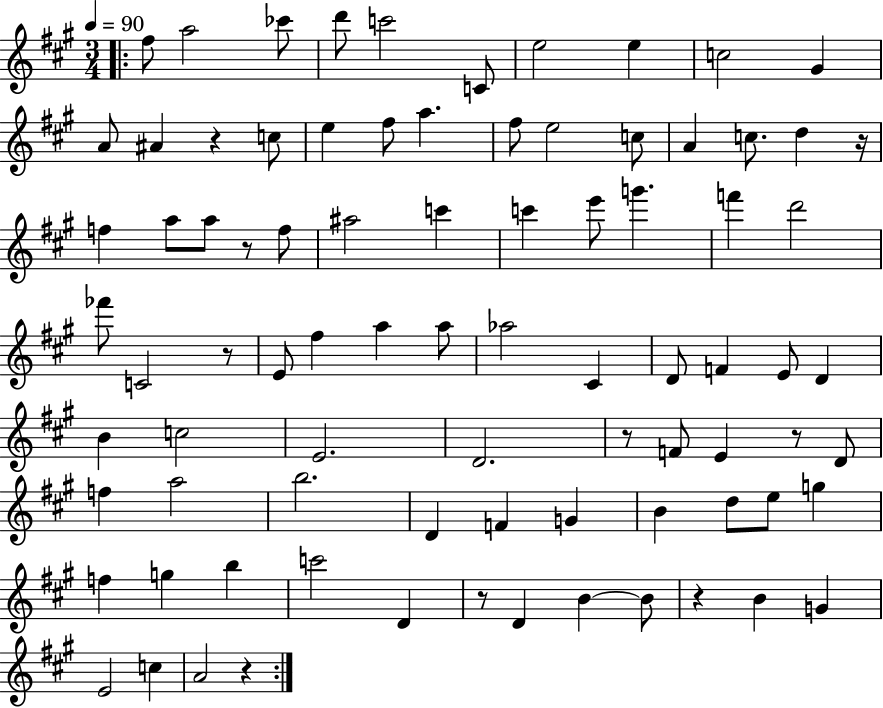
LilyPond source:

{
  \clef treble
  \numericTimeSignature
  \time 3/4
  \key a \major
  \tempo 4 = 90
  \repeat volta 2 { \bar ".|:" fis''8 a''2 ces'''8 | d'''8 c'''2 c'8 | e''2 e''4 | c''2 gis'4 | \break a'8 ais'4 r4 c''8 | e''4 fis''8 a''4. | fis''8 e''2 c''8 | a'4 c''8. d''4 r16 | \break f''4 a''8 a''8 r8 f''8 | ais''2 c'''4 | c'''4 e'''8 g'''4. | f'''4 d'''2 | \break fes'''8 c'2 r8 | e'8 fis''4 a''4 a''8 | aes''2 cis'4 | d'8 f'4 e'8 d'4 | \break b'4 c''2 | e'2. | d'2. | r8 f'8 e'4 r8 d'8 | \break f''4 a''2 | b''2. | d'4 f'4 g'4 | b'4 d''8 e''8 g''4 | \break f''4 g''4 b''4 | c'''2 d'4 | r8 d'4 b'4~ b'8 | r4 b'4 g'4 | \break e'2 c''4 | a'2 r4 | }
}